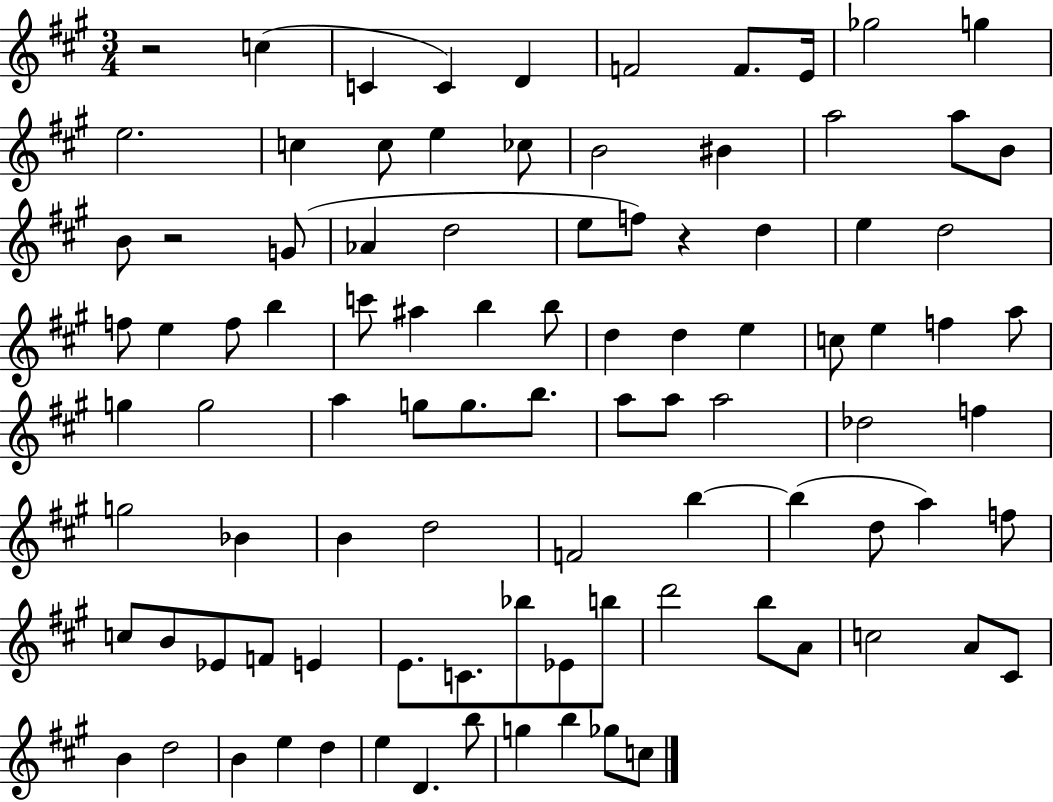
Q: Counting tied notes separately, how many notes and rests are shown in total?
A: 95